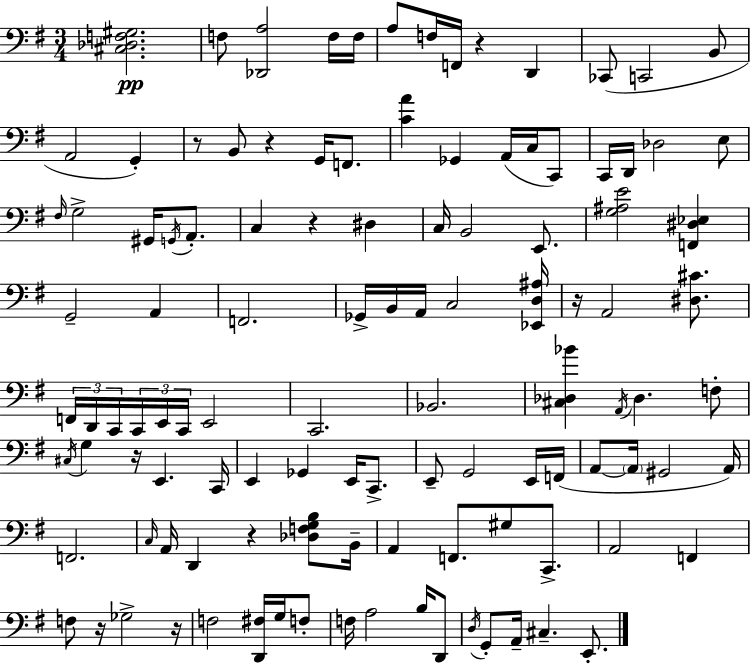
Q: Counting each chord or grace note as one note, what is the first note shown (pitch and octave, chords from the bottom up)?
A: [C#3,Db3,F3,G#3]